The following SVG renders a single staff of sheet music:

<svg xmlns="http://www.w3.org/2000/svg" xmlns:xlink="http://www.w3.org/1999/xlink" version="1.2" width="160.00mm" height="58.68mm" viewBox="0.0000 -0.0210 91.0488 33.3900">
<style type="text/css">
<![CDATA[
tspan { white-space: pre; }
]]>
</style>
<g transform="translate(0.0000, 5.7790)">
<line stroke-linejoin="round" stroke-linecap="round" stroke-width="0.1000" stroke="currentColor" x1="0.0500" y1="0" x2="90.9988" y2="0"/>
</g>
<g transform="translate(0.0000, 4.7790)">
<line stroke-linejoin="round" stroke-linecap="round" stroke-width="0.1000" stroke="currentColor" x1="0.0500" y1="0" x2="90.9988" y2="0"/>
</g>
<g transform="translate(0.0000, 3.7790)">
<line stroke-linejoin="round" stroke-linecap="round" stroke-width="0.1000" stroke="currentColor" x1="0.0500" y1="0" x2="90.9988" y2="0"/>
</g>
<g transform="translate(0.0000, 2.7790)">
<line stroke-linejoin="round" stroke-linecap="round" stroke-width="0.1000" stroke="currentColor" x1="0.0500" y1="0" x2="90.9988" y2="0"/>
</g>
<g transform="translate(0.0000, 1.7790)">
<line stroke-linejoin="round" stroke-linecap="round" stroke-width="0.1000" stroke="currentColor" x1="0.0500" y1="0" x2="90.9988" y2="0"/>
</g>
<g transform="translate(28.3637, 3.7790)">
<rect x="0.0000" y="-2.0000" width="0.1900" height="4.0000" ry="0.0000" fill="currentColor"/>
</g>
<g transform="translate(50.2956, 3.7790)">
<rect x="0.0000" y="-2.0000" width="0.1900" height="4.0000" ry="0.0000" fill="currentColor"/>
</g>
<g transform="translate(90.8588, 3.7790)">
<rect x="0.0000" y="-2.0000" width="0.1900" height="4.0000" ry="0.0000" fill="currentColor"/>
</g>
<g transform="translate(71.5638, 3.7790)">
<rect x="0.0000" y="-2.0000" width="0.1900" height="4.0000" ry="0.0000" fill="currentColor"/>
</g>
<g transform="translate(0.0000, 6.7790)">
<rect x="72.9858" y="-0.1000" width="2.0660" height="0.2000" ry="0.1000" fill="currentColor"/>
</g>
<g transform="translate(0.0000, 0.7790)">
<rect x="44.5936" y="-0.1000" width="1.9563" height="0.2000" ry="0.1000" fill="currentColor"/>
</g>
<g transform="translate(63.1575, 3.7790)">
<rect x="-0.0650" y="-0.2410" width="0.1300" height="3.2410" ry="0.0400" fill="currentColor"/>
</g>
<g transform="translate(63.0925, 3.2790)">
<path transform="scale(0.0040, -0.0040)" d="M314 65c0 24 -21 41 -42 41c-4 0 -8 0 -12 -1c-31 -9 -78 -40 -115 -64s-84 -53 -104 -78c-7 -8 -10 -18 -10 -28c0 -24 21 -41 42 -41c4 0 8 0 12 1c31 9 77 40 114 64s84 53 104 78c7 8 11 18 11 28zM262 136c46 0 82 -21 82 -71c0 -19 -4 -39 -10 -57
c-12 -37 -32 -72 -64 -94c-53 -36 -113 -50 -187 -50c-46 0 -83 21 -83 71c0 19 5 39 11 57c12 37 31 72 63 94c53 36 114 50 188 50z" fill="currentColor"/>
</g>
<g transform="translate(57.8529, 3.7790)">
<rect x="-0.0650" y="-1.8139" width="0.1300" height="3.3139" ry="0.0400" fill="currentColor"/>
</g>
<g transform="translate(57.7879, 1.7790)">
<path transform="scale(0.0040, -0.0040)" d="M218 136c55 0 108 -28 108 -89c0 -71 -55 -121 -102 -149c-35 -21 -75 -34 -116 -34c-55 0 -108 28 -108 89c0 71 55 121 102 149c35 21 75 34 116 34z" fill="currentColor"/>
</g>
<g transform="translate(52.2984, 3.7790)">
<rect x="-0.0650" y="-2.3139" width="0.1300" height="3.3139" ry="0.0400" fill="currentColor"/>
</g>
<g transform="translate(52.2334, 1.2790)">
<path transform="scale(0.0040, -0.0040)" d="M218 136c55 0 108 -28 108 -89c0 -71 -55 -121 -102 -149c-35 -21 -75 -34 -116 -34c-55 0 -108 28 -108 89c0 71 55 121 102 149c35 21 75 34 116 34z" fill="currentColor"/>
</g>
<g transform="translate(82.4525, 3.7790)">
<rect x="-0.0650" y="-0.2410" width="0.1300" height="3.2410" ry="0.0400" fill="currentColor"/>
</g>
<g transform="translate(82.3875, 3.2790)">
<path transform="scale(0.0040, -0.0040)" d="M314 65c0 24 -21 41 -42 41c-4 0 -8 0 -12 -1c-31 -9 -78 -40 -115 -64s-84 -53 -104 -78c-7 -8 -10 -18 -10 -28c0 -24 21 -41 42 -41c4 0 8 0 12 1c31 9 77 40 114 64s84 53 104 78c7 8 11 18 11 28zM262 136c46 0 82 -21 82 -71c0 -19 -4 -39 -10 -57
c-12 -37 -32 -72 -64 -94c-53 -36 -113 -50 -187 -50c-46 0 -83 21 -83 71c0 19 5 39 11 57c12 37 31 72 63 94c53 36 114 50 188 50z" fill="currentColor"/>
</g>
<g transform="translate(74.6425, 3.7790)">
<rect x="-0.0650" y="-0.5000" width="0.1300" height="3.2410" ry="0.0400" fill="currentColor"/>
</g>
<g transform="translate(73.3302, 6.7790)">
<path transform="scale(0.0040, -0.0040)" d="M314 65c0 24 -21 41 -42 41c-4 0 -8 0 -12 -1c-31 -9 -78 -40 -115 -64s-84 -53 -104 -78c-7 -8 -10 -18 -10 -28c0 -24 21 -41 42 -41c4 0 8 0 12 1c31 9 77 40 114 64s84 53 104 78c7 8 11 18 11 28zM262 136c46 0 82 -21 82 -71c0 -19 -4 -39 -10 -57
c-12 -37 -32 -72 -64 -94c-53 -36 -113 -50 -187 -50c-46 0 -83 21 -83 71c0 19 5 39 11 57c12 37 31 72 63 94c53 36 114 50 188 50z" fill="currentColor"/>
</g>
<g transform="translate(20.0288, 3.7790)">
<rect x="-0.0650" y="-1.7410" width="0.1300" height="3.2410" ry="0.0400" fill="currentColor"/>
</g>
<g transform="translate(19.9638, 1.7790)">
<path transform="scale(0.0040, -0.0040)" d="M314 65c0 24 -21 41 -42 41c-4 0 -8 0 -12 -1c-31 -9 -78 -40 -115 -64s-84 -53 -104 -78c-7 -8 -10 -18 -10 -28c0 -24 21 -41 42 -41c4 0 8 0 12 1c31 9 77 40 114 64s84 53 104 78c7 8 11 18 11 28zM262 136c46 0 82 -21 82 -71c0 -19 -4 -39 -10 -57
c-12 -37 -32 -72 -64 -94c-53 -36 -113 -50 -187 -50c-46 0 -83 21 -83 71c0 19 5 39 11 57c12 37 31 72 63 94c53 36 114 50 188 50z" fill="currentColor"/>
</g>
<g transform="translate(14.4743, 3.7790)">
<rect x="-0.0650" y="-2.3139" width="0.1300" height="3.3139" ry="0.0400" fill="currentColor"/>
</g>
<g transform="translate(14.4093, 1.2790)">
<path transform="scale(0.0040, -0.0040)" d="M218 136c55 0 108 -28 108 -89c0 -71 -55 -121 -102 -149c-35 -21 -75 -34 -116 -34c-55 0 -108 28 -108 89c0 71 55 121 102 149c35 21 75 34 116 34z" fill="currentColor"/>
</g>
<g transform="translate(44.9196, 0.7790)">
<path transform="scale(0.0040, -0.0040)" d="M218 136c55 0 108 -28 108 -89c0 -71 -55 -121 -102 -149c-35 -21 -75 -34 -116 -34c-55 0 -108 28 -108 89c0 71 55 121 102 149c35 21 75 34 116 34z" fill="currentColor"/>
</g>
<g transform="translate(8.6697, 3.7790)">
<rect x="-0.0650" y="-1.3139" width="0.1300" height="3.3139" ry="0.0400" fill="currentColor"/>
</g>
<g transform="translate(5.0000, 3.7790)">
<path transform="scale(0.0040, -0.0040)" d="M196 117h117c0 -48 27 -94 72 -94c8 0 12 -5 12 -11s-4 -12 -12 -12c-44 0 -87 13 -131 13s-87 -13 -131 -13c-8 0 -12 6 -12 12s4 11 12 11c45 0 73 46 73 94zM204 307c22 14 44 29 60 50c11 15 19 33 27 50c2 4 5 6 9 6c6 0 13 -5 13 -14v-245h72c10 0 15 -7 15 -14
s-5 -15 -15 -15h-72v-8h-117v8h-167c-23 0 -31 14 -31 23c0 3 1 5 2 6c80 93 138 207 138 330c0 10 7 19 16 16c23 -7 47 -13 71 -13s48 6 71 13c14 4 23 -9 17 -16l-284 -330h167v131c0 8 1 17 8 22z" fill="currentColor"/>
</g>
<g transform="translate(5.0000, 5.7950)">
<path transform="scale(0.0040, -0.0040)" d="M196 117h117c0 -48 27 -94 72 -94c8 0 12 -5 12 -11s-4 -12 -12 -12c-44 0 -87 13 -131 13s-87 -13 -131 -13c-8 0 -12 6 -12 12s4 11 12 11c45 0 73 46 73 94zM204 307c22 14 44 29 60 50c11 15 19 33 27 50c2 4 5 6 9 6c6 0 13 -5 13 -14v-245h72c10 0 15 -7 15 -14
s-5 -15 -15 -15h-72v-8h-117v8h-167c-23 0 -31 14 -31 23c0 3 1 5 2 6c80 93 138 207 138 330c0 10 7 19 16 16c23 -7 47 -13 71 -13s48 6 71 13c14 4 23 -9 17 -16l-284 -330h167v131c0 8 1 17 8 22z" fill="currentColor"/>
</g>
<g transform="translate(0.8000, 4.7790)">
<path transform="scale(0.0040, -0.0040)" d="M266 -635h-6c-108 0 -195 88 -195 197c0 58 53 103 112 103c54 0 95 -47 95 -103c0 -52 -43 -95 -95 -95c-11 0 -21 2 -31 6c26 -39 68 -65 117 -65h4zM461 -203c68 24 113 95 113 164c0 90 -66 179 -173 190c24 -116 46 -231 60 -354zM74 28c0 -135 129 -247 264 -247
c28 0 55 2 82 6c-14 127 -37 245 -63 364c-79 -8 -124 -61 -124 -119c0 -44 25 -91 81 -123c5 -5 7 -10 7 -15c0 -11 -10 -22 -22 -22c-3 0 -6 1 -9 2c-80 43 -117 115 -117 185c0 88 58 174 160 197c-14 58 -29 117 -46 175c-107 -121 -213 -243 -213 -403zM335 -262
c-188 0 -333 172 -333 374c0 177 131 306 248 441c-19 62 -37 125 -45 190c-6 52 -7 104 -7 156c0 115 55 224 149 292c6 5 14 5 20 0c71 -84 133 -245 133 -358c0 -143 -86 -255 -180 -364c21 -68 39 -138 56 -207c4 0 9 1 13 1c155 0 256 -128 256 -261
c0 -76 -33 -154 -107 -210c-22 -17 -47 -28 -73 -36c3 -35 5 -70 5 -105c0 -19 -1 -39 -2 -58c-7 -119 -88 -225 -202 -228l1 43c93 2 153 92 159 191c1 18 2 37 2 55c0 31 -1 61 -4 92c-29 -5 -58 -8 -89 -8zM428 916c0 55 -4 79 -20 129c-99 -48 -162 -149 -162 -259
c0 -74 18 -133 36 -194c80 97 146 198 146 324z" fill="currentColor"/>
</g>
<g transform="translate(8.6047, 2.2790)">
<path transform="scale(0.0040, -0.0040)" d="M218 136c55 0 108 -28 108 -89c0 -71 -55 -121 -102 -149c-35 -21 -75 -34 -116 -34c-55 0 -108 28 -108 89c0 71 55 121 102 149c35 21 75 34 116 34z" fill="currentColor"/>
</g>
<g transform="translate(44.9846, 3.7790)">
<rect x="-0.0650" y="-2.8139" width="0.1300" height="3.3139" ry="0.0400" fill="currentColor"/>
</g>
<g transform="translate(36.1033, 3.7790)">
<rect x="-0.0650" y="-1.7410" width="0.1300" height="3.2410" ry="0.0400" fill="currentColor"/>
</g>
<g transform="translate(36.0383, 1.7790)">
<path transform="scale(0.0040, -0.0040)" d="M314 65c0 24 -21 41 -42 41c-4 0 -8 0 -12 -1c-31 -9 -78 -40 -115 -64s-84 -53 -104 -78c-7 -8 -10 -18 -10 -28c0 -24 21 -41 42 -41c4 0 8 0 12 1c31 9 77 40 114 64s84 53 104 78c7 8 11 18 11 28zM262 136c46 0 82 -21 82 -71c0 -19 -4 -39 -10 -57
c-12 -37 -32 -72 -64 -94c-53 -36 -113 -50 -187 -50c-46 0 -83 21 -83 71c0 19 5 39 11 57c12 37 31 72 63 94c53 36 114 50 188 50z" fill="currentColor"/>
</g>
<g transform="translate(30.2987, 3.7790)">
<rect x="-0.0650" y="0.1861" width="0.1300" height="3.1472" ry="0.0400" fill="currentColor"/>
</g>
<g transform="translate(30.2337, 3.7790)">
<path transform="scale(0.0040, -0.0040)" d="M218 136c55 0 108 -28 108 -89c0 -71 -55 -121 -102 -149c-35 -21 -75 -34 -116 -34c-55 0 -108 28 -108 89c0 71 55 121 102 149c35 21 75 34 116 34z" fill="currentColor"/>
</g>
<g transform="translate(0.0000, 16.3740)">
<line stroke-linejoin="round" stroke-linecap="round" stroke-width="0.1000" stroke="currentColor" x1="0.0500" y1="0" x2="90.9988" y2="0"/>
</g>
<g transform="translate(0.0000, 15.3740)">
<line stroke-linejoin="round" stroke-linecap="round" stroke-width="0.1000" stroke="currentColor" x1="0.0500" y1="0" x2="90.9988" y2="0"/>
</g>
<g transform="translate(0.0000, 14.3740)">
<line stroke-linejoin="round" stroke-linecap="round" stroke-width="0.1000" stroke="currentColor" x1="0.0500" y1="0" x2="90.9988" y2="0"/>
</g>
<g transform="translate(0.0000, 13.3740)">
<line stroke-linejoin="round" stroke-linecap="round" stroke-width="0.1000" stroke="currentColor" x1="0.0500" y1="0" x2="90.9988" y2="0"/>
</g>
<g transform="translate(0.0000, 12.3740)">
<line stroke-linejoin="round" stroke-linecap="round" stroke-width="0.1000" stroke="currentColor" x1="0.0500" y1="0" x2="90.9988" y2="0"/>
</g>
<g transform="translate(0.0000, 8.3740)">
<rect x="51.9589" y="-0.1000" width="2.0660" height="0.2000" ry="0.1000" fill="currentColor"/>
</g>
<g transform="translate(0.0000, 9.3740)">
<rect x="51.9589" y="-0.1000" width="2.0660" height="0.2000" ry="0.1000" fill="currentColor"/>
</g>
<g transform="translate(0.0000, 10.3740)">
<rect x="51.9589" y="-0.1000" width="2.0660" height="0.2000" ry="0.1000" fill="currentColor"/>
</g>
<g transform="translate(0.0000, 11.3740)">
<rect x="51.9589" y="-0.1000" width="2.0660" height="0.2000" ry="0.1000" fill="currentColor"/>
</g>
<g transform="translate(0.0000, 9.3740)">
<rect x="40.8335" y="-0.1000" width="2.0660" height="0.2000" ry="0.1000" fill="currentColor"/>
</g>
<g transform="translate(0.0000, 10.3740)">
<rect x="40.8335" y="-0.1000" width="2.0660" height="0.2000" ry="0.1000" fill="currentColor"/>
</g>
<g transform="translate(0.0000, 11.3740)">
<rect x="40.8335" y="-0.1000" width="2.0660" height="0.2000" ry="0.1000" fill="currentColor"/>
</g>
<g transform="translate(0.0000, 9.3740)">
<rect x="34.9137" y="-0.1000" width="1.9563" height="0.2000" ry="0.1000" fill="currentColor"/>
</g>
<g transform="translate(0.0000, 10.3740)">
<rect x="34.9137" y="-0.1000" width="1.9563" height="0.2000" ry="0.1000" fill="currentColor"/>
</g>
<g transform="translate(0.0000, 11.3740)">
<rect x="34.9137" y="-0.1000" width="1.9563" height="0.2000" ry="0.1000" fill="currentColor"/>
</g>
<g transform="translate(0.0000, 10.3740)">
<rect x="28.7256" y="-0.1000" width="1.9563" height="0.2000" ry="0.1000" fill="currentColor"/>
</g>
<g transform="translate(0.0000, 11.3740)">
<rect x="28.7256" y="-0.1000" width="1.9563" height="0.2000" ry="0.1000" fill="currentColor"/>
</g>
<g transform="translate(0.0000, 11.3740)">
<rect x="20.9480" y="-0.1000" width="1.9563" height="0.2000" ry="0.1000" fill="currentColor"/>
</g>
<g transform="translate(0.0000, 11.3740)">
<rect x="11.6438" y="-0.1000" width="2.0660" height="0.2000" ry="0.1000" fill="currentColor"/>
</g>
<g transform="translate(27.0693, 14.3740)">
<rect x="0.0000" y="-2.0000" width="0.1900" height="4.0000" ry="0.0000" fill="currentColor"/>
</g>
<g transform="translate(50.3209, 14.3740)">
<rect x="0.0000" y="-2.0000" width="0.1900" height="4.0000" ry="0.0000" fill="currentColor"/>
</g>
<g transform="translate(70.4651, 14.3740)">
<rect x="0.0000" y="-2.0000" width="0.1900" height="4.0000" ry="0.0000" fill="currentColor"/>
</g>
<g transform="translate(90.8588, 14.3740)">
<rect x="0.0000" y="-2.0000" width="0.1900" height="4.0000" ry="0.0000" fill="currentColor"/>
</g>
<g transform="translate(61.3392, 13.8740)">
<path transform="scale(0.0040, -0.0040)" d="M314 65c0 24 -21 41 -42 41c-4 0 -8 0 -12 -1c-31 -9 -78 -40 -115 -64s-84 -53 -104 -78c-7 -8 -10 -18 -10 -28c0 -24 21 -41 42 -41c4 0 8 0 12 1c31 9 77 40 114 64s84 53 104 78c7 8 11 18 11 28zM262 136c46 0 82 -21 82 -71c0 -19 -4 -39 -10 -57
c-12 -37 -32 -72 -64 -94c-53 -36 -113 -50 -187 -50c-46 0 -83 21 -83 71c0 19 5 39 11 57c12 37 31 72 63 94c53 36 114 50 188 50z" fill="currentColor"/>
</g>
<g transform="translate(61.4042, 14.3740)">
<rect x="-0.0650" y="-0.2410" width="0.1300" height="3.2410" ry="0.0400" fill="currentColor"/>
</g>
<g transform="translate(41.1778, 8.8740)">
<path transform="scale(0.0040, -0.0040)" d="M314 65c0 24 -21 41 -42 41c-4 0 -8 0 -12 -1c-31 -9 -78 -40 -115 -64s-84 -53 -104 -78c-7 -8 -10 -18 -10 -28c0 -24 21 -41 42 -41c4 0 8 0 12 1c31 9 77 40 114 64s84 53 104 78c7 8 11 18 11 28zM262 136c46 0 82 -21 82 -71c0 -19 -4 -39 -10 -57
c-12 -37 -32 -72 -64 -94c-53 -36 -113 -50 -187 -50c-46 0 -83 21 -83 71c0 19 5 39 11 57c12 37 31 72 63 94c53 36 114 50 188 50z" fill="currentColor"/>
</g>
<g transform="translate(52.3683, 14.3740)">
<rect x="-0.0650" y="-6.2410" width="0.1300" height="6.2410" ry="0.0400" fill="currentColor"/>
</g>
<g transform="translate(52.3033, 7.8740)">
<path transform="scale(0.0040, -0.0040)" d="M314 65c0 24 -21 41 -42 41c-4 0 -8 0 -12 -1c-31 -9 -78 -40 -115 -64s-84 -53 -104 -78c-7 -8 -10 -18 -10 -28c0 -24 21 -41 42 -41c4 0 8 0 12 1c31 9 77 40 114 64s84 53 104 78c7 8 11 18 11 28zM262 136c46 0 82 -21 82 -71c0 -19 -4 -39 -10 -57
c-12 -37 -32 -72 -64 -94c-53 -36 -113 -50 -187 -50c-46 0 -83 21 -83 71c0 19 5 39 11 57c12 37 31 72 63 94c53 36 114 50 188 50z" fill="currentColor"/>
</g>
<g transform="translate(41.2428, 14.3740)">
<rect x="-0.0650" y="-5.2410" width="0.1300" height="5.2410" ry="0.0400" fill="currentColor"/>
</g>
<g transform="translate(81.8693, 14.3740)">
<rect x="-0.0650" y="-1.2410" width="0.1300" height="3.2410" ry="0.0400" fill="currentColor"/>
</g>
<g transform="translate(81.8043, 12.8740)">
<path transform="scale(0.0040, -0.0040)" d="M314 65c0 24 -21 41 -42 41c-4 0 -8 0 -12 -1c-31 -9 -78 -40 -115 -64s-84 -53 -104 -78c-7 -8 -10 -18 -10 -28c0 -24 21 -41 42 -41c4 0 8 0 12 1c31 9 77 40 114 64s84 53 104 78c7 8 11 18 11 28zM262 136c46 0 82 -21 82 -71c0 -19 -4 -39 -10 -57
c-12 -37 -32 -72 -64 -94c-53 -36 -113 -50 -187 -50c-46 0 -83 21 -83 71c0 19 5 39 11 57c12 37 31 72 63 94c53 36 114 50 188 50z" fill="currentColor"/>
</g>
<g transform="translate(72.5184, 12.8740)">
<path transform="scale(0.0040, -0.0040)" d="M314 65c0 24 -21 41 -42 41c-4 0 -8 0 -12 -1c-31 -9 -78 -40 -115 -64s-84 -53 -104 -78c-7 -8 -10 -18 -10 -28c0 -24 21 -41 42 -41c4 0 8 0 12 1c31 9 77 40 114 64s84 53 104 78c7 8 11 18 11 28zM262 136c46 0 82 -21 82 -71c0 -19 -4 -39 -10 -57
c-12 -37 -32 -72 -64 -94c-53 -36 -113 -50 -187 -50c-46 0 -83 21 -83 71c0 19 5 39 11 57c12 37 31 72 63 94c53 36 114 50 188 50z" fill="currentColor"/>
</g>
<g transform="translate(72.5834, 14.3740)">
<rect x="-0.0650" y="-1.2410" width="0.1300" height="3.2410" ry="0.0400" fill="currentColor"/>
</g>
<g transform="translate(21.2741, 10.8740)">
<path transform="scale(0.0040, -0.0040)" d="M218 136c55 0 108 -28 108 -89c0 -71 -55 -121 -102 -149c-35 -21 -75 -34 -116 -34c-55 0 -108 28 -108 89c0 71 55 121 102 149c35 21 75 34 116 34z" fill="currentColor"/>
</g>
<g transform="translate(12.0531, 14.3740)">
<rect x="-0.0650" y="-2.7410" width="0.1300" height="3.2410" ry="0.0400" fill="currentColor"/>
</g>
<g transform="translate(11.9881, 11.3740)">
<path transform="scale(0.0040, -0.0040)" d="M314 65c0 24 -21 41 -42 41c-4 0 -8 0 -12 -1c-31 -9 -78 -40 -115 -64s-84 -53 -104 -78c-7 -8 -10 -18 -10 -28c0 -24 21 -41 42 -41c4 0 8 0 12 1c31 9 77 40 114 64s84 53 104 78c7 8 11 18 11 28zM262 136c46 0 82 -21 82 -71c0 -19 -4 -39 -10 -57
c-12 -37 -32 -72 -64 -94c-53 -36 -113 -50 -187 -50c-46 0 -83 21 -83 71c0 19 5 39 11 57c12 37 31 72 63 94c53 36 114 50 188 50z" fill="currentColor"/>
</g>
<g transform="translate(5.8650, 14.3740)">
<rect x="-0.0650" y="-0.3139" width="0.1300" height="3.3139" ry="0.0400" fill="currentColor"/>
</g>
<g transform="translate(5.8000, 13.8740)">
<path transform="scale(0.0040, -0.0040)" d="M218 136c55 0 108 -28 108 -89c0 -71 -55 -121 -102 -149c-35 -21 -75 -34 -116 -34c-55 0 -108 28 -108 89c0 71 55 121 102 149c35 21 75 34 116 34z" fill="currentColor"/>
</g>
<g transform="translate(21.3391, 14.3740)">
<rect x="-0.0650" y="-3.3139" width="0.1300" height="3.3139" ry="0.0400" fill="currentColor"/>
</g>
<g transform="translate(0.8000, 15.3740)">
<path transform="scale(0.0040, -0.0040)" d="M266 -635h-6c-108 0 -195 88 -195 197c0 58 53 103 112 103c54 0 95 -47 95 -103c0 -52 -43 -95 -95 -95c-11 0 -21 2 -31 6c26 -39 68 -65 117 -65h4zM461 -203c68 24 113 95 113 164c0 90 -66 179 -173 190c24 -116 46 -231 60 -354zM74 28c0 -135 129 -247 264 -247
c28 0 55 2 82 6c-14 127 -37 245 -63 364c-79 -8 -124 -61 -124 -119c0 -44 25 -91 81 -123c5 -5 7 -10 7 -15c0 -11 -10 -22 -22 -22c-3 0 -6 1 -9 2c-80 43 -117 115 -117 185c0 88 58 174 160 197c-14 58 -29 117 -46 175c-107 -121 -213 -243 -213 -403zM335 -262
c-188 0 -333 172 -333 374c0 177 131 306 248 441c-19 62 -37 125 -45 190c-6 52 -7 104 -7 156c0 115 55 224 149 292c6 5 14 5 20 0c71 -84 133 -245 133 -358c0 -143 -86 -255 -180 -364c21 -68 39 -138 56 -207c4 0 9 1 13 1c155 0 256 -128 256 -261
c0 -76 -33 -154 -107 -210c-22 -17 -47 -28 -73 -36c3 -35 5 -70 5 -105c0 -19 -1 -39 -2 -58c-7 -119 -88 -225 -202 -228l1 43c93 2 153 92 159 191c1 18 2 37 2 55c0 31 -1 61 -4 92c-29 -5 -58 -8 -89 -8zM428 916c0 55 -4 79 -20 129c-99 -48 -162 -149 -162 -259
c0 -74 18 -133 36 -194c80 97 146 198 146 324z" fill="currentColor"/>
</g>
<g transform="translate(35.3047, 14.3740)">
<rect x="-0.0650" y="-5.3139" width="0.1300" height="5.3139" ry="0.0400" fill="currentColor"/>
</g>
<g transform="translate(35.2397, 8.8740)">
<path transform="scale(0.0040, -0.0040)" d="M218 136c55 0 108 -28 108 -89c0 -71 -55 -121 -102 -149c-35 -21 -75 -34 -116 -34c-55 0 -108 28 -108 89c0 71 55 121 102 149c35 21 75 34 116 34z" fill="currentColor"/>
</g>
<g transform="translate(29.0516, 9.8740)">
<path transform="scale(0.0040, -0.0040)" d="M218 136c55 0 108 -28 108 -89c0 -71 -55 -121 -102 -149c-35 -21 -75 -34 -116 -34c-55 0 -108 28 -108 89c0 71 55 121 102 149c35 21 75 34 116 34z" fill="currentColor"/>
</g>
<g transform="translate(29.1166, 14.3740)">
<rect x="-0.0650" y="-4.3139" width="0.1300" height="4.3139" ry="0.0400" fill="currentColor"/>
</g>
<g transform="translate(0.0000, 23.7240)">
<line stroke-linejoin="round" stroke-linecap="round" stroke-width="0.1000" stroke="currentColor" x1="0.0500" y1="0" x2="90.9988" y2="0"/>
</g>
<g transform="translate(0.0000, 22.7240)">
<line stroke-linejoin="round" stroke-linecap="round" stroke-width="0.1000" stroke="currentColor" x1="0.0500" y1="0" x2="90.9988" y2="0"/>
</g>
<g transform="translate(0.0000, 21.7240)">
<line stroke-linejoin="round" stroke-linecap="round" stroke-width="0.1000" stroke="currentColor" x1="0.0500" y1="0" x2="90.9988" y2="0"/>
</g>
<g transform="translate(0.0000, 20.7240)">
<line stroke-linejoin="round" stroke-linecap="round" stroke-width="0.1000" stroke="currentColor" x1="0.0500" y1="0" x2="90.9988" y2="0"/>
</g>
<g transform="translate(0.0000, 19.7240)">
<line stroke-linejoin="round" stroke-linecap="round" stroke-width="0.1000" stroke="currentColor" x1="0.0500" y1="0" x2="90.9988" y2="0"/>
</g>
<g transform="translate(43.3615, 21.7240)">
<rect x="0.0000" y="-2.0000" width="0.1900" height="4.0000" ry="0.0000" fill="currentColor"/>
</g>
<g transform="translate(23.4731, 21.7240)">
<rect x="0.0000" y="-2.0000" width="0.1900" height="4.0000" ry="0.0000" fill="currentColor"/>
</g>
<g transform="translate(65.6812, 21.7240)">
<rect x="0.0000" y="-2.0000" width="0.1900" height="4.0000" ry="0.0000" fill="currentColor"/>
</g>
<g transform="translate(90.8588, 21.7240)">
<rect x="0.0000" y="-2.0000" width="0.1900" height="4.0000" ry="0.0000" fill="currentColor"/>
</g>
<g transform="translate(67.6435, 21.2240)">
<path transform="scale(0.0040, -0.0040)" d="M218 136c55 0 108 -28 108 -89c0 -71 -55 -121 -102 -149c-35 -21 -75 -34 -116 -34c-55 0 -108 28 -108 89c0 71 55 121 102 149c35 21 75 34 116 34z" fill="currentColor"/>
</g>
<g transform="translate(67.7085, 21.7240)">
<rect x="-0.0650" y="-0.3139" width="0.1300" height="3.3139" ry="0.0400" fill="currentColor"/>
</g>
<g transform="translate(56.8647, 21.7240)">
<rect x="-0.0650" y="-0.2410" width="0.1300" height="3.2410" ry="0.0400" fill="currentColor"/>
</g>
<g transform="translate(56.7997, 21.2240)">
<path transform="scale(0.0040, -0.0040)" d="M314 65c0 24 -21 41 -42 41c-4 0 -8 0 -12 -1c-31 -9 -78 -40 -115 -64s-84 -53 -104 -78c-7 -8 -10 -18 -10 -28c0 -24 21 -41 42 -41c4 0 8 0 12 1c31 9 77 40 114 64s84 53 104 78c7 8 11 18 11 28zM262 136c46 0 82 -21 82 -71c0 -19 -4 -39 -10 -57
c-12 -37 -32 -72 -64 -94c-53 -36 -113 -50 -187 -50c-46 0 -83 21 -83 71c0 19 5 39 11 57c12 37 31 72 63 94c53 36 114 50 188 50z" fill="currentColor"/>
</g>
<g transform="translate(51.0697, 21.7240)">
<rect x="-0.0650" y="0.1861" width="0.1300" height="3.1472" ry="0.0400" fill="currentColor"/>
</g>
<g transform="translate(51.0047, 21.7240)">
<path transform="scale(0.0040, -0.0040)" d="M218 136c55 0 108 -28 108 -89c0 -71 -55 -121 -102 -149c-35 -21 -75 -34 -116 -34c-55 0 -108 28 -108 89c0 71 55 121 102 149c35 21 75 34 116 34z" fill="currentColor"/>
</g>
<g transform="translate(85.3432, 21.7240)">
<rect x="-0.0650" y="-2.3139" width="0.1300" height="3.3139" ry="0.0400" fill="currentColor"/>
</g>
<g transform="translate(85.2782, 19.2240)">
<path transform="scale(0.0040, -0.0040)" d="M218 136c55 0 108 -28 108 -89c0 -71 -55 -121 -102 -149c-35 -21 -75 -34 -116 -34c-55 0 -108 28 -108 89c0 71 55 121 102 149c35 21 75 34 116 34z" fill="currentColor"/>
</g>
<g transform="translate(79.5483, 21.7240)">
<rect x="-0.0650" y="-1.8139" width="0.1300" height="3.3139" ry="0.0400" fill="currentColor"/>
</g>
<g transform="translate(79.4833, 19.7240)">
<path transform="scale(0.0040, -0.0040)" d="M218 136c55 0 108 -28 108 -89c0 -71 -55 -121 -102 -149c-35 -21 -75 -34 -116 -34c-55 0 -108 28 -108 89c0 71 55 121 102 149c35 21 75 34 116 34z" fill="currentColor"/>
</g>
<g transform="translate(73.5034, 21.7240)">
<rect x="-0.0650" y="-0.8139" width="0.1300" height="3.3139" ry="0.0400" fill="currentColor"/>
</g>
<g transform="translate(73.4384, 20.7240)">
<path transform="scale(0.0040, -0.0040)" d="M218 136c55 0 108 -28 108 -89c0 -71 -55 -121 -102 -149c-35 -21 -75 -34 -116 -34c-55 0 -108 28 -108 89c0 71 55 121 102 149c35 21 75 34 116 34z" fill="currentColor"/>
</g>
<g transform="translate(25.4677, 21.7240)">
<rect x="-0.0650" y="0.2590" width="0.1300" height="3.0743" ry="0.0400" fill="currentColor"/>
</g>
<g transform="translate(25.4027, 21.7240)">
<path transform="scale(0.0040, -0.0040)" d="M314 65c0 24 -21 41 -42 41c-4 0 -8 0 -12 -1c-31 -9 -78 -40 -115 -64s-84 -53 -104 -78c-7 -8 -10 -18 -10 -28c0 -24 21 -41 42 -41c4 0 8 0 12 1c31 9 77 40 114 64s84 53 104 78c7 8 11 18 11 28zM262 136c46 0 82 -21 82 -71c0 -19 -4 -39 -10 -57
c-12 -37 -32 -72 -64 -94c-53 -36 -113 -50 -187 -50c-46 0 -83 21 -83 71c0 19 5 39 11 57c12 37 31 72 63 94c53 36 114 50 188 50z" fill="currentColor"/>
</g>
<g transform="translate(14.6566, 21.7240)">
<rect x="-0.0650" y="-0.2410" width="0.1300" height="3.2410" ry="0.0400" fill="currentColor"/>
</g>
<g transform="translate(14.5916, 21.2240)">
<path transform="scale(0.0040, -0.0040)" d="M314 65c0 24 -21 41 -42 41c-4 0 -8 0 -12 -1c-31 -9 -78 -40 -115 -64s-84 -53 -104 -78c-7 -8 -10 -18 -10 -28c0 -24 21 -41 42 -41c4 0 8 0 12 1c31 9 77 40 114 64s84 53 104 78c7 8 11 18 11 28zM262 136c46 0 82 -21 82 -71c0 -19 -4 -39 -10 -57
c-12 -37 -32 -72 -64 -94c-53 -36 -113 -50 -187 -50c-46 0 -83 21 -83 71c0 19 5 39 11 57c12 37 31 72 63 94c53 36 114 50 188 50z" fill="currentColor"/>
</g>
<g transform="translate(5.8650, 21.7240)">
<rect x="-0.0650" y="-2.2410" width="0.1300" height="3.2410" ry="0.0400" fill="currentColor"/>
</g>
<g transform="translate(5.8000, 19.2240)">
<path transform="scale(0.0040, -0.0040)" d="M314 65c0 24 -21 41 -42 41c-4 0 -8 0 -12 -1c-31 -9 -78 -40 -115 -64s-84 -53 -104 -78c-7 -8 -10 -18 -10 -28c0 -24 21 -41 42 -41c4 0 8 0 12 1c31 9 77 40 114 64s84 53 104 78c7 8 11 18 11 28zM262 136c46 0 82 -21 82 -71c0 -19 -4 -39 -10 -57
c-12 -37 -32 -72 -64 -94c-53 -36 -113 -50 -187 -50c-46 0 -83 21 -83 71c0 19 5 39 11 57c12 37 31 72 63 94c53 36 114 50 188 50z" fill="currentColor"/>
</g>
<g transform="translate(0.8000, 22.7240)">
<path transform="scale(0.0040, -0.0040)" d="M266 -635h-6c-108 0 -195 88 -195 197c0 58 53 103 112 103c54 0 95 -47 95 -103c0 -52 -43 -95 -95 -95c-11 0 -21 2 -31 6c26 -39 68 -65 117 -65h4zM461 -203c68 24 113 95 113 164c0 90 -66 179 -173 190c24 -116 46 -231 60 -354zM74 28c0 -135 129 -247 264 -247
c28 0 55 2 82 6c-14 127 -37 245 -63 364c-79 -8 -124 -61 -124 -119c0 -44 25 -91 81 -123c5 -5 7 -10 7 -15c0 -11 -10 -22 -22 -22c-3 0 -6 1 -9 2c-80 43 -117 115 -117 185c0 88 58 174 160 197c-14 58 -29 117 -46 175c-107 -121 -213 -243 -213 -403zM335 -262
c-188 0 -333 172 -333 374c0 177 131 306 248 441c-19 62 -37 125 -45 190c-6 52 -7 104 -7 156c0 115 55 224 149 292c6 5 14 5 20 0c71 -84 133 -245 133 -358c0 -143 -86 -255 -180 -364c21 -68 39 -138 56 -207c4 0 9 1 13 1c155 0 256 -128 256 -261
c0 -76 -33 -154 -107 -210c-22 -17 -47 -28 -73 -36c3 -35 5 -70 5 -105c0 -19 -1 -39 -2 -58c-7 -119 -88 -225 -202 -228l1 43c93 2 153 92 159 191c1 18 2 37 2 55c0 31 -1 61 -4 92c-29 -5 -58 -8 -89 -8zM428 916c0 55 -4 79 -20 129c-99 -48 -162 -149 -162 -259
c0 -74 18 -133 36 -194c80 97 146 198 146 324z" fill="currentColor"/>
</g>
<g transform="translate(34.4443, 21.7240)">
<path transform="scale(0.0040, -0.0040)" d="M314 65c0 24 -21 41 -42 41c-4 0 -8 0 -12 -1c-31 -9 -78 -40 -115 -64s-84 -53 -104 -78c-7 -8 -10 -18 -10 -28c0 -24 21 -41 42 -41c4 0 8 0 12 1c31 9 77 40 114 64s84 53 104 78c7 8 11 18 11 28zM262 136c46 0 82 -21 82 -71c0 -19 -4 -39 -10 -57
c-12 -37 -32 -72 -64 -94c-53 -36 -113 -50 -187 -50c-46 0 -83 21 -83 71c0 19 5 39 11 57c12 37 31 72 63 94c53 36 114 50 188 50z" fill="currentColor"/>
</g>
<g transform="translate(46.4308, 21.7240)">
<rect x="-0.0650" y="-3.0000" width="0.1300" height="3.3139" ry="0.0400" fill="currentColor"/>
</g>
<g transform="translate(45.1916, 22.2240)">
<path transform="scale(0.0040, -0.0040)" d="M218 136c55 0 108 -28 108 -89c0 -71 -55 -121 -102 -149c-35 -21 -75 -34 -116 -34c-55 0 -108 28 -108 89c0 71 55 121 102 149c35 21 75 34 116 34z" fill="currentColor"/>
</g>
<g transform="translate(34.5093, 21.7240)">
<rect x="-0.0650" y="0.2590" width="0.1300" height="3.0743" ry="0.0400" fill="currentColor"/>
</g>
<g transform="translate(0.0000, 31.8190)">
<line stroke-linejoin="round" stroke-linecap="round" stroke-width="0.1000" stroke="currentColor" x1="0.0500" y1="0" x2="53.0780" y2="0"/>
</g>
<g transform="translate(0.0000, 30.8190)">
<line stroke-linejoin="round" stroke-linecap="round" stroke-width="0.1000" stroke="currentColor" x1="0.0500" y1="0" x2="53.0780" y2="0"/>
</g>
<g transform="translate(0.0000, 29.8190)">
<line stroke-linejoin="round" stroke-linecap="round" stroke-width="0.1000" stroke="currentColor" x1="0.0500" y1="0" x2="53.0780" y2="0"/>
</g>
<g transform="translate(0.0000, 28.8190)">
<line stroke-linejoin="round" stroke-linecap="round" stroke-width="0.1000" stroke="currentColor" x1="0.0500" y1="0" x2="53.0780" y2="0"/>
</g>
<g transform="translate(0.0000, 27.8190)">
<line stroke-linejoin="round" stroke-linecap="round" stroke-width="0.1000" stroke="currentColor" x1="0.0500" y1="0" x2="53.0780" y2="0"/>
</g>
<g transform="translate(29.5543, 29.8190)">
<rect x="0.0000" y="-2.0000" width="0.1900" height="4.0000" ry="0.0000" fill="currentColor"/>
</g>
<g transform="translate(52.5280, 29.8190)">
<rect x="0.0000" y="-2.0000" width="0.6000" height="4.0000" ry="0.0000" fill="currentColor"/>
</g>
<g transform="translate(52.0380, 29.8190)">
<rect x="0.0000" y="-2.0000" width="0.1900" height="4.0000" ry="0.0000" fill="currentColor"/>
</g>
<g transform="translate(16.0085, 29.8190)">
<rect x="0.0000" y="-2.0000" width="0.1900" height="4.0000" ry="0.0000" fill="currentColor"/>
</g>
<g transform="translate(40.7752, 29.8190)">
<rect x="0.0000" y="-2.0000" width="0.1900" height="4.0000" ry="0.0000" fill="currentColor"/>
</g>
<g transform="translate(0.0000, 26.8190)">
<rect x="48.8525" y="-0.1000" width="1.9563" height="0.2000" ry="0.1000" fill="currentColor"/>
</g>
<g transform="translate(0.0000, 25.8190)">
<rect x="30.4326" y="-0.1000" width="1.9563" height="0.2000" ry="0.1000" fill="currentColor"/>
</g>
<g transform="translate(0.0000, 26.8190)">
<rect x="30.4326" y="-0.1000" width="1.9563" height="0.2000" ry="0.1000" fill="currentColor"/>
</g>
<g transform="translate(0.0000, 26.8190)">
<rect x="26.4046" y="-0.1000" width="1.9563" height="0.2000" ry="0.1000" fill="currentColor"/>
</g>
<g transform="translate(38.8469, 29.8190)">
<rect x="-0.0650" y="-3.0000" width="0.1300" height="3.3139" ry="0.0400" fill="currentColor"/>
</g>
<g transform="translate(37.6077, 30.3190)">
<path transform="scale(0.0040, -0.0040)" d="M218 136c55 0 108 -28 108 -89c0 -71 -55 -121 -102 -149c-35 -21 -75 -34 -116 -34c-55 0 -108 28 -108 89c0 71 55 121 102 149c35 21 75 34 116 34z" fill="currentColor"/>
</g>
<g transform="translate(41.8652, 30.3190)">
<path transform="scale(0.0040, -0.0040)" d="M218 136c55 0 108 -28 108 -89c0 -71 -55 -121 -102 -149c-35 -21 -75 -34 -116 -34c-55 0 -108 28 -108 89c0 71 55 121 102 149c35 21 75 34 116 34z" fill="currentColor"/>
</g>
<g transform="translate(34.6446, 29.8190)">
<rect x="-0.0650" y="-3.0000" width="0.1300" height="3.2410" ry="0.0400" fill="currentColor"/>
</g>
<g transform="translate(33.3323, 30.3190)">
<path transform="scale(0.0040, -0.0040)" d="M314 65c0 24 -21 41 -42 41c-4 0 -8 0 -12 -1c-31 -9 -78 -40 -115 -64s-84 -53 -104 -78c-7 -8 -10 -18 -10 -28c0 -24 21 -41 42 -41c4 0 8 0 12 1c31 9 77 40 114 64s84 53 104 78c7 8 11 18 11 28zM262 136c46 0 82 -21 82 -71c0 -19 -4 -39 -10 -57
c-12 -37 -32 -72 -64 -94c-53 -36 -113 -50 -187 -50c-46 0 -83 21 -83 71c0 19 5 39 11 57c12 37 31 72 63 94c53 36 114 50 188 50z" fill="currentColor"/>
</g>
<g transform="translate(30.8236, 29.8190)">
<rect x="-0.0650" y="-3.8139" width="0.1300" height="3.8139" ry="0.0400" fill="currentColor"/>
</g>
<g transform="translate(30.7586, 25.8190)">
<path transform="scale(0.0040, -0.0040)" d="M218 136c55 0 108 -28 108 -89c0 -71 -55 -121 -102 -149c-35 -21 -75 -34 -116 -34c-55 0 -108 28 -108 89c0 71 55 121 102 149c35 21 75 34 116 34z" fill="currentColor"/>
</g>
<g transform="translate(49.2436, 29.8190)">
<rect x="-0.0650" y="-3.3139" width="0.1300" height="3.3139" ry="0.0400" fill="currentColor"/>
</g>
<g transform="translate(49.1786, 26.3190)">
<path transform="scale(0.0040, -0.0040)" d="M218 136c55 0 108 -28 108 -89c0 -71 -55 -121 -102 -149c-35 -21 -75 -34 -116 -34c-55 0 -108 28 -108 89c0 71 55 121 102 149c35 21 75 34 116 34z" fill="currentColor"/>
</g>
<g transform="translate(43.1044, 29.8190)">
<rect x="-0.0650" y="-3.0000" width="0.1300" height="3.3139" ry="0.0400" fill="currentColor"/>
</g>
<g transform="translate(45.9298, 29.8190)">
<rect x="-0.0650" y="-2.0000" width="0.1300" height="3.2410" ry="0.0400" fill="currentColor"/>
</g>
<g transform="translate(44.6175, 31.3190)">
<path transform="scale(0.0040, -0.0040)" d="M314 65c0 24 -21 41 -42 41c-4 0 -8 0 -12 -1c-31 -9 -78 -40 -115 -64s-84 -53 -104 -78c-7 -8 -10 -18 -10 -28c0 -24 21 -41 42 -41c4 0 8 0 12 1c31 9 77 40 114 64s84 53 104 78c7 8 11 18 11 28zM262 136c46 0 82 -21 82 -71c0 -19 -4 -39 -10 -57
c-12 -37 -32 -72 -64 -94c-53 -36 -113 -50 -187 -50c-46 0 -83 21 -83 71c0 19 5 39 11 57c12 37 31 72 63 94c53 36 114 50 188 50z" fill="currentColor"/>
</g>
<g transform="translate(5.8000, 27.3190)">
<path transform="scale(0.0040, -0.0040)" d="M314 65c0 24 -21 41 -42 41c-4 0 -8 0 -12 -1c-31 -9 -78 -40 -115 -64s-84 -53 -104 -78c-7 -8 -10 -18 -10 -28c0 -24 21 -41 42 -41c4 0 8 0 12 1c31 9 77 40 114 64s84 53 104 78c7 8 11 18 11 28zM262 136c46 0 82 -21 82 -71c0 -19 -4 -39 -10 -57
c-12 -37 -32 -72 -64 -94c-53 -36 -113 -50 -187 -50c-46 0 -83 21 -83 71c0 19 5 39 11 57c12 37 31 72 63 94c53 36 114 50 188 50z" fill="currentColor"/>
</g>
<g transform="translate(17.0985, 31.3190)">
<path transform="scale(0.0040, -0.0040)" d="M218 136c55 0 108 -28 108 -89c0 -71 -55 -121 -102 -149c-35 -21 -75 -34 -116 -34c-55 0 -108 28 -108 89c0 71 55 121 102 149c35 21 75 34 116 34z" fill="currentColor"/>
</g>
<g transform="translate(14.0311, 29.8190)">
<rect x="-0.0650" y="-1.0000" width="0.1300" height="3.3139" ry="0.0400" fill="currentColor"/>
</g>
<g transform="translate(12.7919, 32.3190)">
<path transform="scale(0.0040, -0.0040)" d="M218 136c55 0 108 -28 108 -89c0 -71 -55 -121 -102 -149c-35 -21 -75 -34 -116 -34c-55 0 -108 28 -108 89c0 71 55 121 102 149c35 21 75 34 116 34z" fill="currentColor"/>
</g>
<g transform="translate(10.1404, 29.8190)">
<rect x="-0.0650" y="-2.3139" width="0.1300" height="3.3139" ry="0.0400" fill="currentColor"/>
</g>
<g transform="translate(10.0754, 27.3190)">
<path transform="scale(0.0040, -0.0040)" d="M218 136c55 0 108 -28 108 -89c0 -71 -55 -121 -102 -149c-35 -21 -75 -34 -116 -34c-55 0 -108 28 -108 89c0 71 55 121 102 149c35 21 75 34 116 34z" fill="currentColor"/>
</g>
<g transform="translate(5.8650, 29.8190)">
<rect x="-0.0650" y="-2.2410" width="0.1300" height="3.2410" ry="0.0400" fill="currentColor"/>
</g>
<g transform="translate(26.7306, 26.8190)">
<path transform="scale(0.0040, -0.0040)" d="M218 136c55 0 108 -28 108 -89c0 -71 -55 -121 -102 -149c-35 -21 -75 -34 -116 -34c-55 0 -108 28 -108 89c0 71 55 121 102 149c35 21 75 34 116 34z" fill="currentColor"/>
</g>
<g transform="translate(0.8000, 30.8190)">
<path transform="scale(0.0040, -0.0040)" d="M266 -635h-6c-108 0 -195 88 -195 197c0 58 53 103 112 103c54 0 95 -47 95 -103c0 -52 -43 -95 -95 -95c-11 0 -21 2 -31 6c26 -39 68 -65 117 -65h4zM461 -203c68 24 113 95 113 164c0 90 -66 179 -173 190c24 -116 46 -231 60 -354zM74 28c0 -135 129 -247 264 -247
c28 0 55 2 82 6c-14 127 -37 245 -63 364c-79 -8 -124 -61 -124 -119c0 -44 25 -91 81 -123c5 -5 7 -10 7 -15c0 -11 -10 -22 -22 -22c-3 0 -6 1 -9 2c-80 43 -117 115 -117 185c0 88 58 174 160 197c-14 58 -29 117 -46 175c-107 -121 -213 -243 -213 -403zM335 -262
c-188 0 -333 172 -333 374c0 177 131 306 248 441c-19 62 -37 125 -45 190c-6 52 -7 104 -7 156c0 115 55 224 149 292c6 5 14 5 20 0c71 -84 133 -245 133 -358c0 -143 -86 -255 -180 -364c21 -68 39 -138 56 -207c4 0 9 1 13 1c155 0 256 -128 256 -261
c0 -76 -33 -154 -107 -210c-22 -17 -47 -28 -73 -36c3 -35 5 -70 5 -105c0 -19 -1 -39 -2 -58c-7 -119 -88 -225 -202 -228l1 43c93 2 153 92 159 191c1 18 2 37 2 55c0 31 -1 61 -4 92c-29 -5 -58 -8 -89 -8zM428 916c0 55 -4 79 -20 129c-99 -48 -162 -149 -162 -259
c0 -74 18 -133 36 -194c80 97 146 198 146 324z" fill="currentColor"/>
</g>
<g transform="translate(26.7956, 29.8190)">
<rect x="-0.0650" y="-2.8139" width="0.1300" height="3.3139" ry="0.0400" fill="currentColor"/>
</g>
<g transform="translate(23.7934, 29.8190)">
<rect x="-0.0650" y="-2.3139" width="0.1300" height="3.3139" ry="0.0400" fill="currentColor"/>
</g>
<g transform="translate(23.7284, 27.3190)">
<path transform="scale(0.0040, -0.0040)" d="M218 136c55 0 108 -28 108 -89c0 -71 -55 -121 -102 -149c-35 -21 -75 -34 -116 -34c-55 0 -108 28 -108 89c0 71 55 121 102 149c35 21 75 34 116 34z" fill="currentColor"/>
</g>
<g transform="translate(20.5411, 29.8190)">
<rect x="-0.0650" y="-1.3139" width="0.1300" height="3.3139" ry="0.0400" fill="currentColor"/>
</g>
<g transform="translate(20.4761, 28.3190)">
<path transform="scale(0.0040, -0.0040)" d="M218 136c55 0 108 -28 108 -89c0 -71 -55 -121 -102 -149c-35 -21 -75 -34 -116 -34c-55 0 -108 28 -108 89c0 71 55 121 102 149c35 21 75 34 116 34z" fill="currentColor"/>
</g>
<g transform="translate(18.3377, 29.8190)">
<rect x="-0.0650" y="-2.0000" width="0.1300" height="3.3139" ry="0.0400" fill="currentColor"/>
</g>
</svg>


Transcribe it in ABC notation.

X:1
T:
M:4/4
L:1/8
K:C
e2 g2 f4 | B2 f4 a2 | g2 f2 c4 | C4 c4 |
c2 a4 b2 | d'2 f'2 f'4 | a'4 c4 | e4 e4 |
g4 c4 | B4 B4 | A2 B2 c4 | c2 d2 f2 g2 |
g4 g2 D2 | F2 e2 g2 a2 | c'2 A4 A2 | A2 F4 b2 |]